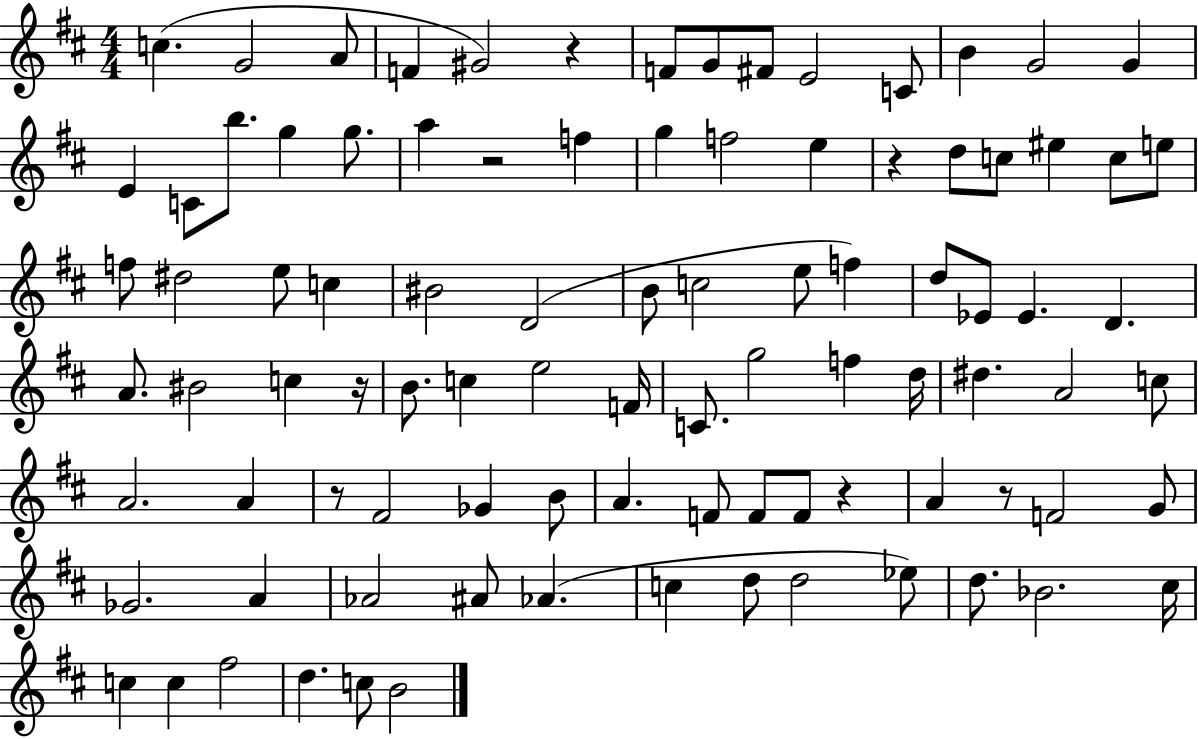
C5/q. G4/h A4/e F4/q G#4/h R/q F4/e G4/e F#4/e E4/h C4/e B4/q G4/h G4/q E4/q C4/e B5/e. G5/q G5/e. A5/q R/h F5/q G5/q F5/h E5/q R/q D5/e C5/e E#5/q C5/e E5/e F5/e D#5/h E5/e C5/q B#4/h D4/h B4/e C5/h E5/e F5/q D5/e Eb4/e Eb4/q. D4/q. A4/e. B#4/h C5/q R/s B4/e. C5/q E5/h F4/s C4/e. G5/h F5/q D5/s D#5/q. A4/h C5/e A4/h. A4/q R/e F#4/h Gb4/q B4/e A4/q. F4/e F4/e F4/e R/q A4/q R/e F4/h G4/e Gb4/h. A4/q Ab4/h A#4/e Ab4/q. C5/q D5/e D5/h Eb5/e D5/e. Bb4/h. C#5/s C5/q C5/q F#5/h D5/q. C5/e B4/h